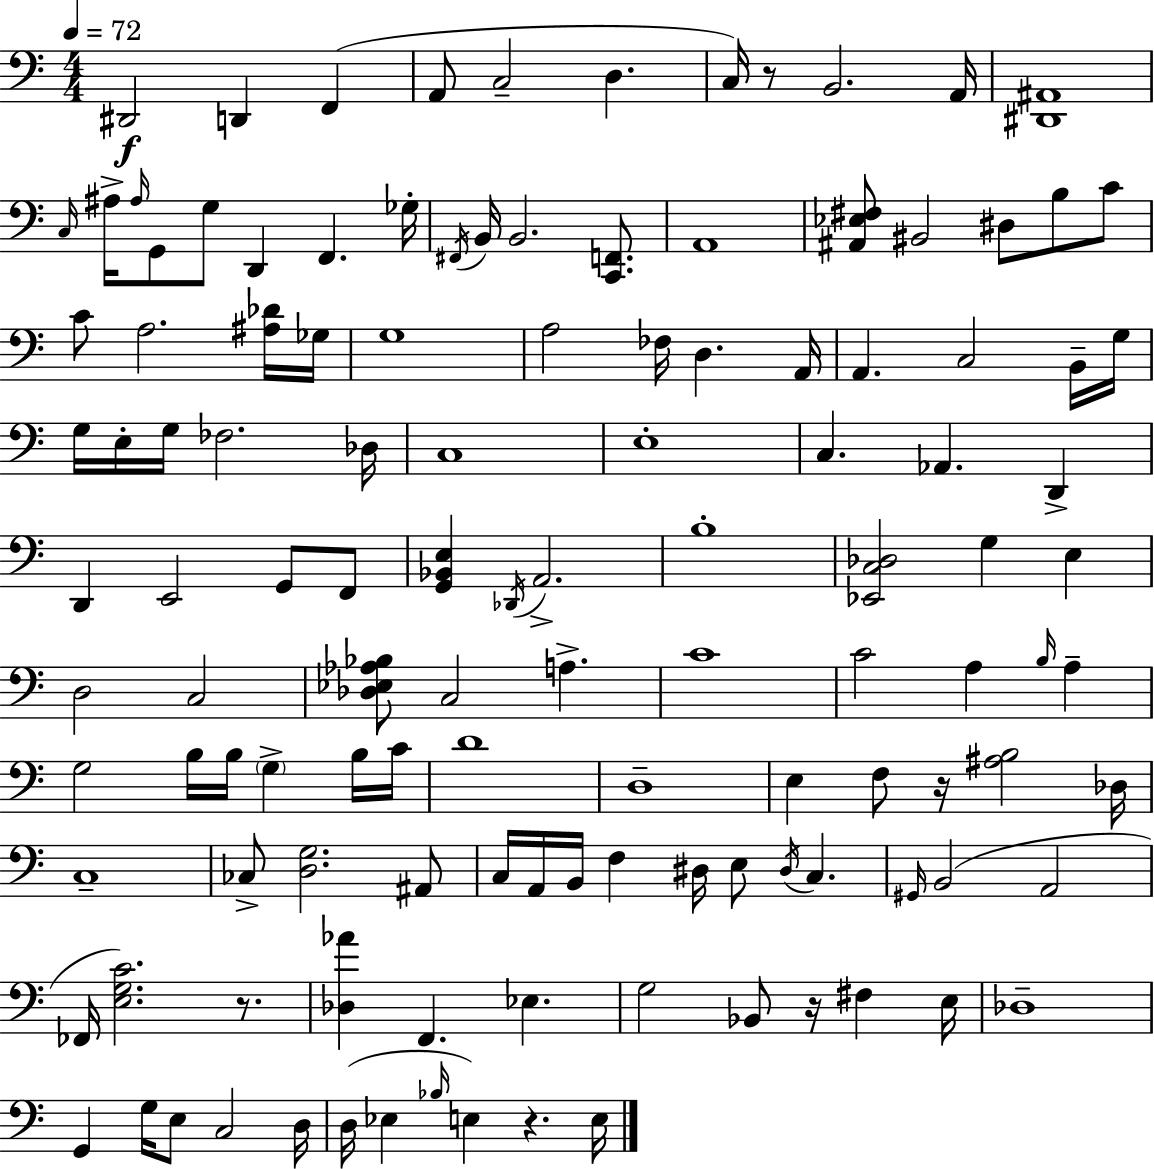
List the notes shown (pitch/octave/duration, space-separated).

D#2/h D2/q F2/q A2/e C3/h D3/q. C3/s R/e B2/h. A2/s [D#2,A#2]/w {C3/s} A#3/s {A#3/s} G2/e G3/e D2/q F2/q. Gb3/s {F#2/s} B2/s B2/h. [C2,F2]/e. A2/w [A#2,Eb3,F#3]/e B#2/h D#3/e B3/e C4/e C4/e A3/h. [A#3,Db4]/s Gb3/s G3/w A3/h Fb3/s D3/q. A2/s A2/q. C3/h B2/s G3/s G3/s E3/s G3/s Fb3/h. Db3/s C3/w E3/w C3/q. Ab2/q. D2/q D2/q E2/h G2/e F2/e [G2,Bb2,E3]/q {Db2/s} A2/h. B3/w [Eb2,C3,Db3]/h G3/q E3/q D3/h C3/h [Db3,Eb3,Ab3,Bb3]/e C3/h A3/q. C4/w C4/h A3/q {B3/s} A3/q G3/h B3/s B3/s G3/q B3/s C4/s D4/w D3/w E3/q F3/e R/s [A#3,B3]/h Db3/s C3/w Cb3/e [D3,G3]/h. A#2/e C3/s A2/s B2/s F3/q D#3/s E3/e {D#3/s} C3/q. {G#2/s} B2/h A2/h Fb2/s [E3,G3,C4]/h. R/e. [Db3,Ab4]/q F2/q. Eb3/q. G3/h Bb2/e R/s F#3/q E3/s Db3/w G2/q G3/s E3/e C3/h D3/s D3/s Eb3/q {Bb3/s} E3/q R/q. E3/s